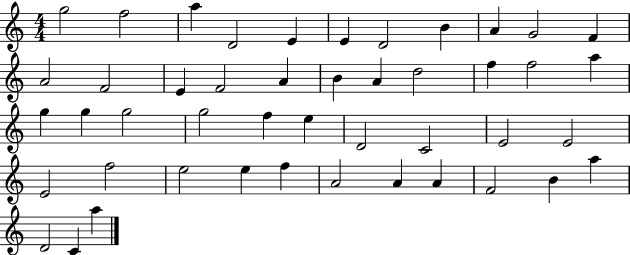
X:1
T:
M:4/4
L:1/8
K:C
g4 f4 | a2 D4 E2 | E2 D4 B2 | A2 G4 F2 |
A4 F4 | E2 F4 A2 | B2 A2 d4 | f2 f4 a2 |
g2 g2 g4 | g4 f2 e2 | D4 C4 | E4 E4 |
E4 f4 | e4 e2 f2 | A4 A2 A2 | F4 B2 a2 |
D4 C2 a2 |]